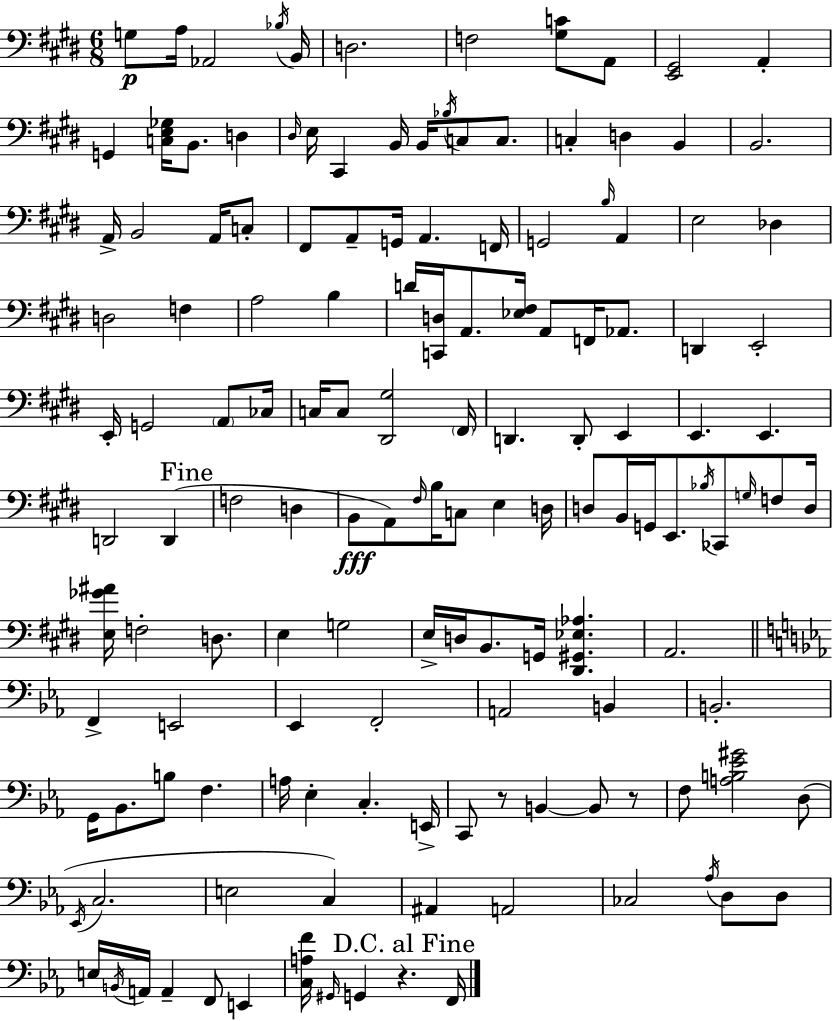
G3/e A3/s Ab2/h {Bb3/s} B2/s D3/h. F3/h [G#3,C4]/e A2/e [E2,G#2]/h A2/q G2/q [C3,E3,Gb3]/s B2/e. D3/q {D#3/s} E3/s C#2/q B2/s B2/s {Bb3/s} C3/e C3/e. C3/q D3/q B2/q B2/h. A2/s B2/h A2/s C3/e F#2/e A2/e G2/s A2/q. F2/s G2/h {B3/s} A2/q E3/h Db3/q D3/h F3/q A3/h B3/q D4/s [C2,D3]/s A2/e. [Eb3,F#3]/s A2/e F2/s Ab2/e. D2/q E2/h E2/s G2/h A2/e Cb3/s C3/s C3/e [D#2,G#3]/h F#2/s D2/q. D2/e E2/q E2/q. E2/q. D2/h D2/q F3/h D3/q B2/e A2/e {F#3/s} B3/s C3/e E3/q D3/s D3/e B2/s G2/s E2/e. {Bb3/s} Cb2/e {G3/s} F3/e D3/s [E3,Gb4,A#4]/s F3/h D3/e. E3/q G3/h E3/s D3/s B2/e. G2/s [D#2,G#2,Eb3,Ab3]/q. A2/h. F2/q E2/h Eb2/q F2/h A2/h B2/q B2/h. G2/s Bb2/e. B3/e F3/q. A3/s Eb3/q C3/q. E2/s C2/e R/e B2/q B2/e R/e F3/e [A3,B3,Eb4,G#4]/h D3/e {Eb2/s} C3/h. E3/h C3/q A#2/q A2/h Cb3/h {Ab3/s} D3/e D3/e E3/s {B2/s} A2/s A2/q F2/e E2/q [C3,A3,F4]/s {G#2/s} G2/q R/q. F2/s